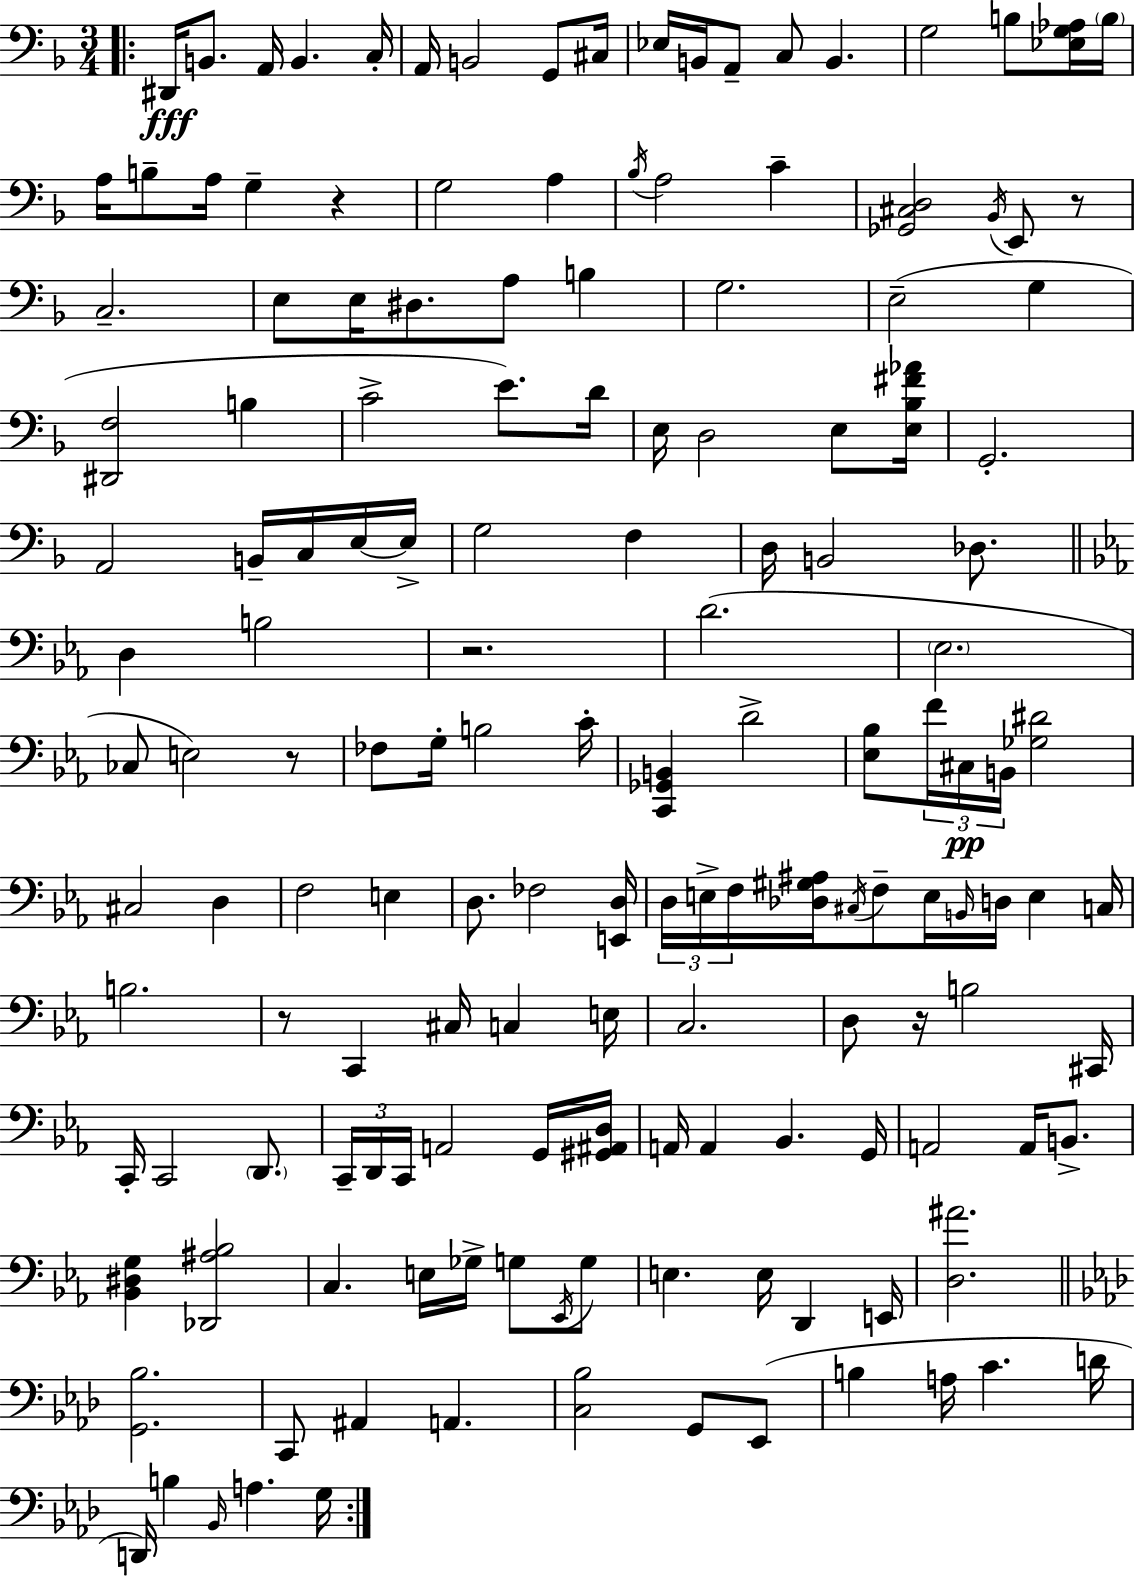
D#2/s B2/e. A2/s B2/q. C3/s A2/s B2/h G2/e C#3/s Eb3/s B2/s A2/e C3/e B2/q. G3/h B3/e [Eb3,G3,Ab3]/s B3/s A3/s B3/e A3/s G3/q R/q G3/h A3/q {Bb3/s} A3/h C4/q [Gb2,C#3,D3]/h {Bb2/s} E2/e R/e C3/h. E3/e E3/s D#3/e. A3/e B3/q G3/h. E3/h G3/q [D#2,F3]/h B3/q C4/h E4/e. D4/s E3/s D3/h E3/e [E3,Bb3,F#4,Ab4]/s G2/h. A2/h B2/s C3/s E3/s E3/s G3/h F3/q D3/s B2/h Db3/e. D3/q B3/h R/h. D4/h. Eb3/h. Cb3/e E3/h R/e Fb3/e G3/s B3/h C4/s [C2,Gb2,B2]/q D4/h [Eb3,Bb3]/e 3(F4/s C#3/s B2/s) [Gb3,D#4]/h C#3/h D3/q F3/h E3/q D3/e. Fb3/h [E2,D3]/s 3(D3/s E3/s F3/s) [Db3,G#3,A#3]/s {C#3/s} F3/e E3/s {B2/s} D3/s E3/q C3/s B3/h. R/e C2/q C#3/s C3/q E3/s C3/h. D3/e R/s B3/h C#2/s C2/s C2/h D2/e. 3(C2/s D2/s C2/s) A2/h G2/s [G#2,A#2,D3]/s A2/s A2/q Bb2/q. G2/s A2/h A2/s B2/e. [Bb2,D#3,G3]/q [Db2,A#3,Bb3]/h C3/q. E3/s Gb3/s G3/e {Eb2/s} G3/e E3/q. E3/s D2/q E2/s [D3,A#4]/h. [G2,Bb3]/h. C2/e A#2/q A2/q. [C3,Bb3]/h G2/e Eb2/e B3/q A3/s C4/q. D4/s D2/s B3/q {Bb2/s} A3/q. G3/s